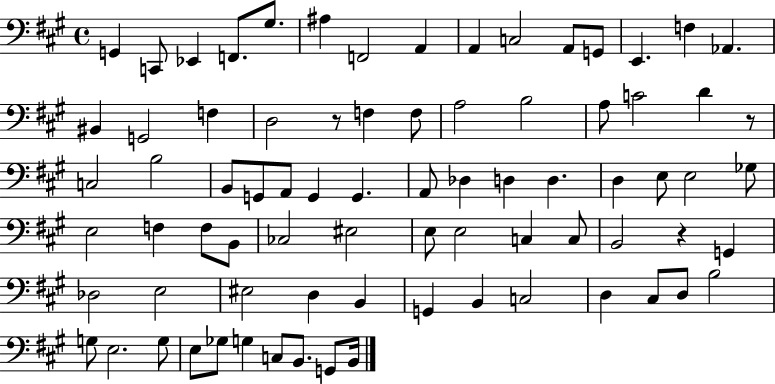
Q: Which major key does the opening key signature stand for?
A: A major